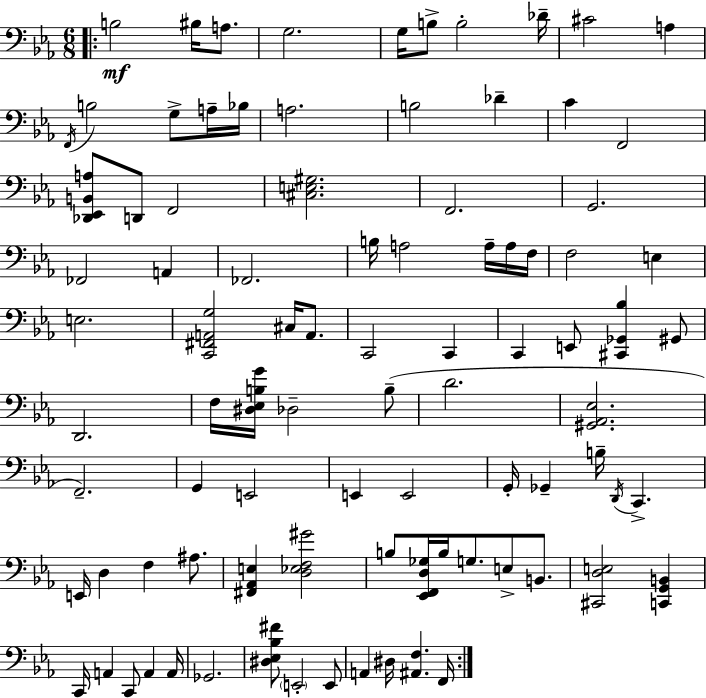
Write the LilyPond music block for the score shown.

{
  \clef bass
  \numericTimeSignature
  \time 6/8
  \key c \minor
  \repeat volta 2 { \bar ".|:" b2\mf bis16 a8. | g2. | g16 b8-> b2-. des'16-- | cis'2 a4 | \break \acciaccatura { f,16 } b2 g8-> a16-- bes16 | a2. | b2 des'4-- | c'4 f,2 | \break <des, ees, b, a>8 d,8 f,2 | <cis e gis>2. | f,2. | g,2. | \break fes,2 a,4 | fes,2. | b16 a2 a16-- a16 f16 | f2 e4 | \break e2. | <c, fis, a, g>2 cis16 a,8. | c,2 c,4 | c,4 e,8 <cis, ges, bes>4 gis,8 | \break d,2. | f16 <dis ees b g'>16 des2-- b8--( | d'2. | <gis, aes, ees>2. | \break f,2.--) | g,4 e,2 | e,4 e,2 | g,16-. ges,4-- b16-- \acciaccatura { d,16 } c,4.-> | \break e,16 d4 f4 ais8. | <fis, aes, e>4 <d ees f gis'>2 | b8 <ees, f, d ges>16 b16 g8. e8-> b,8. | <cis, d e>2 <c, g, b,>4 | \break c,16 a,4 c,8 a,4 a,16 | ges,2. | <dis ees bes fis'>8 \parenthesize e,2-. e,8 | a,4 dis16 <ais, f>4. f,16 | \break }
}